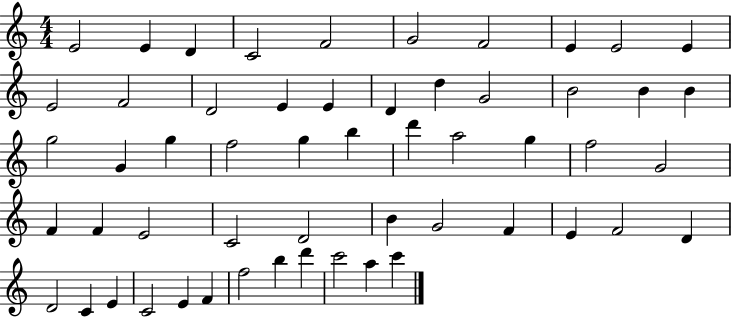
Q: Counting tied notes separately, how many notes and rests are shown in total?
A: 55